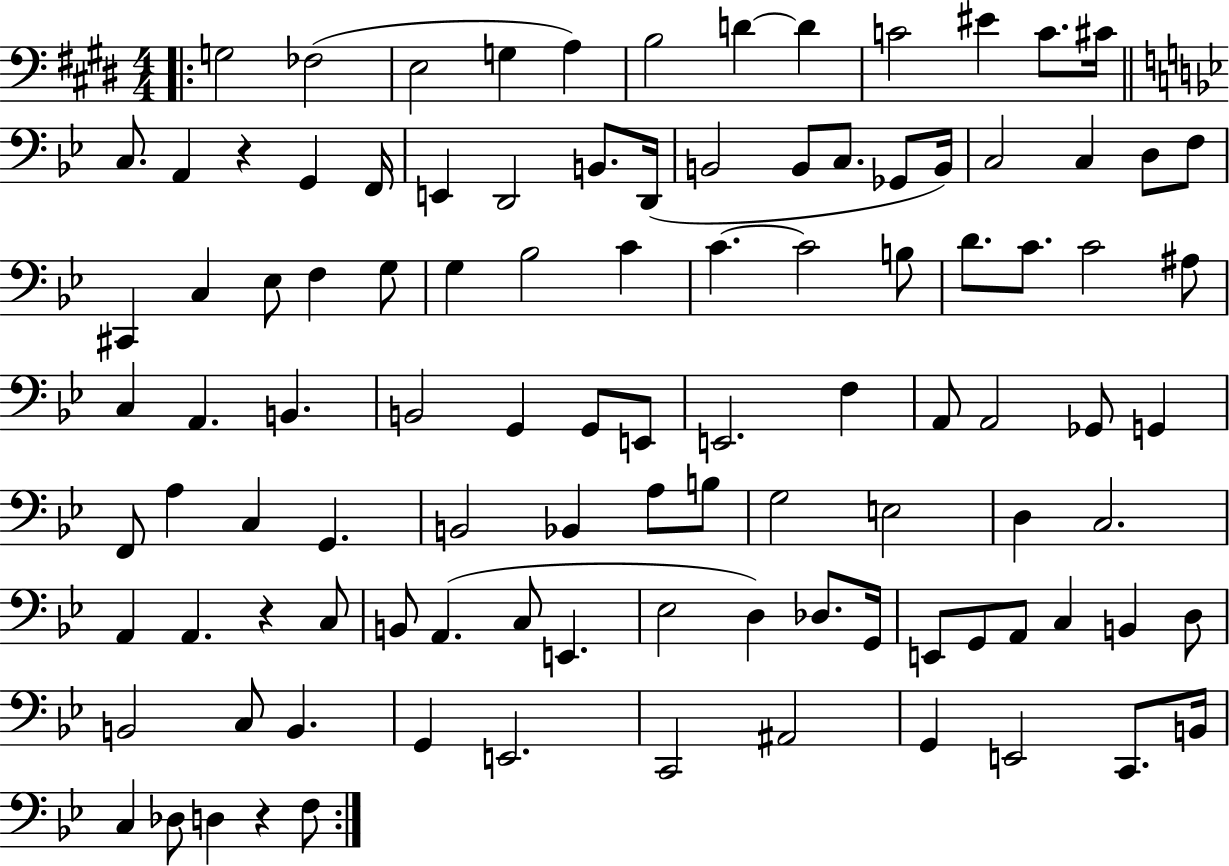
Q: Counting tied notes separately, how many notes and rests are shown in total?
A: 104